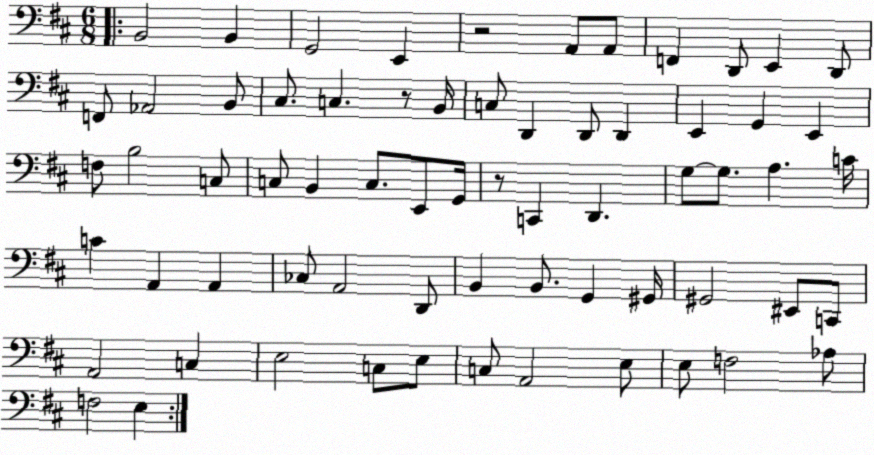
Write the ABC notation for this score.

X:1
T:
M:6/8
L:1/8
K:D clef=bass
|: B,,4 B,,2 | G,,4 E,,2 | z4 A,, A,, | =F,,2 D,, E,,2 D,, |
=F,, _A,,4 B,, | C,3/2 =C,3 z B,,/2 | =C, D,,2 D,, D,,2 | E,,2 G,,2 E,,2 |
=F, B,4 =C, | =C, B,,2 =C,3/2 E,, G,,/2 | z =C,,2 D,,3 | G,- G,3/2 A,3 =C/2 |
=C2 A,,2 A,,2 | _C, A,,4 D,, | B,,2 B,,3/2 G,,2 ^G,,/2 | ^G,,4 ^E,, =C,, |
A,,4 =C,2 | E,4 =C, E, | =C, A,,4 E, | E, =F,4 _A, |
=F,4 E,2 :|